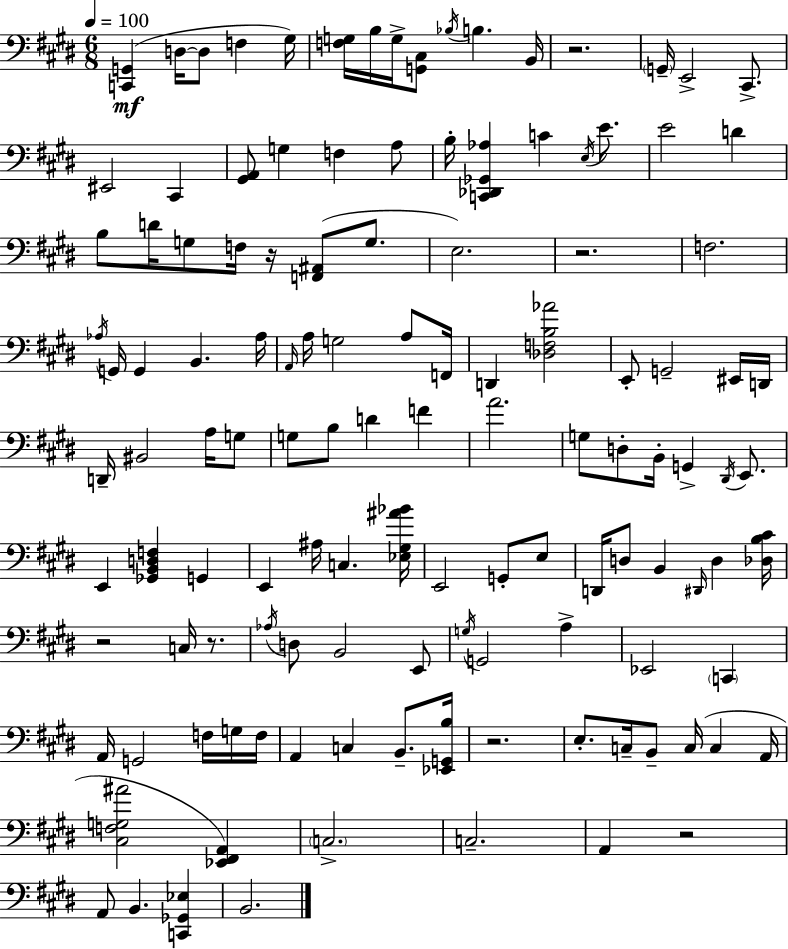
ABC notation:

X:1
T:
M:6/8
L:1/8
Q:1/4=100
K:E clef=bass
(!mf![=C,,=G,,]2 =D,/2- =D, =F,2 ^G,/2) | [=F,=G,]/2 B,/2 !accent!=G,/2 [=G,,C,] {/_B,/2} =B,3 =B,,/2 | z6 | !tenuto!=G,,/2 !accent!E,,4 !accent!C,,3/2 |
^E,,4 C,,2 | [G,,A,,] =G,2 =F,2 A, | .B,/2 [=C,,_D,,_G,,_A,]2 =C2 {/E,/2} E3/2 | E4 =D2 |
B, =D/2 =G, =F,/2 z/2 ([=F,,^A,,] =G,3/2 | E,6) | z6 | =F,6 |
{/_A,/2} =G,,/2 =G,,2 B,,3 _A,/2 | {A,,/2} A,/2 =G,4 A, =F,,/2 | =D,,2 [_D,=F,B,_A]4 | .E,, !tenuto!=G,,4 ^E,,/2 =D,,/2 |
!tenuto!=D,,/2 ^B,,4 A,/2 =G, | =G, B, =D2 =F2 | A6 | =G, .=D, .B,,/2 !accent!=G,,2 {/^D,,/2} E,,3/2 |
E,,2 [_G,,B,,=D,=F,]2 =G,,2 | E,,2 ^A,/2 =C,3 [_E,G,^A_B]/2 | E,,4 .=G,, E, | =D,,/2 =D, B,,2 {^D,,/2} =D,2 [_D,B,C]/2 |
z4 =C,/2 z3/2 | {/_A,/2} =D, B,,4 E,, | {/=G,/2} =G,,4 !accent!A,2 | _E,,4 =C,,2 |
A,,/2 =G,,4 =F,/2 =G,/2 =F,/2 | A,,2 =C,2 !tenuto!B,,3/2 [_E,,=G,,B,]/2 | z6 | .E,3/2 !tenuto!=C,/2 !tenuto!B,, (=C,/2 =C,2 A,,/2 |
[C,=F,=G,^A]4 [_E,,^F,,=A,,]2) | !accent!=C,6 | !tenuto!=C,6 | A,,2 z4 |
A,, B,,3 [=C,,_G,,_E,]2 | B,,6 |]